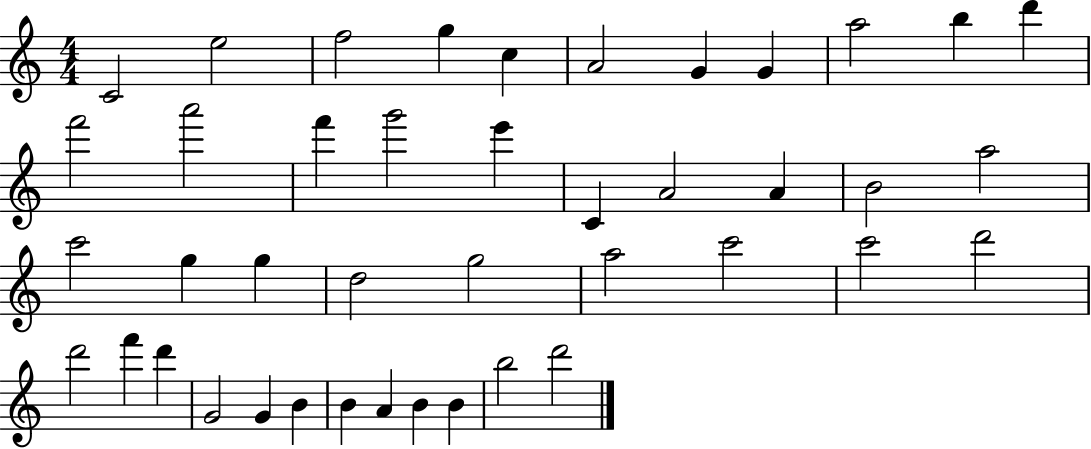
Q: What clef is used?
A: treble